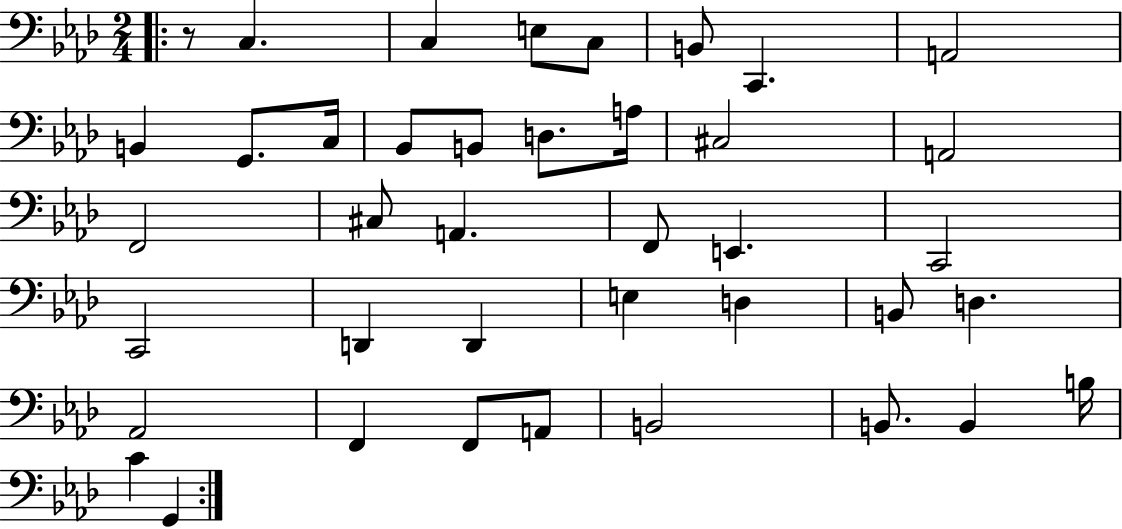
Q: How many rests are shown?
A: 1